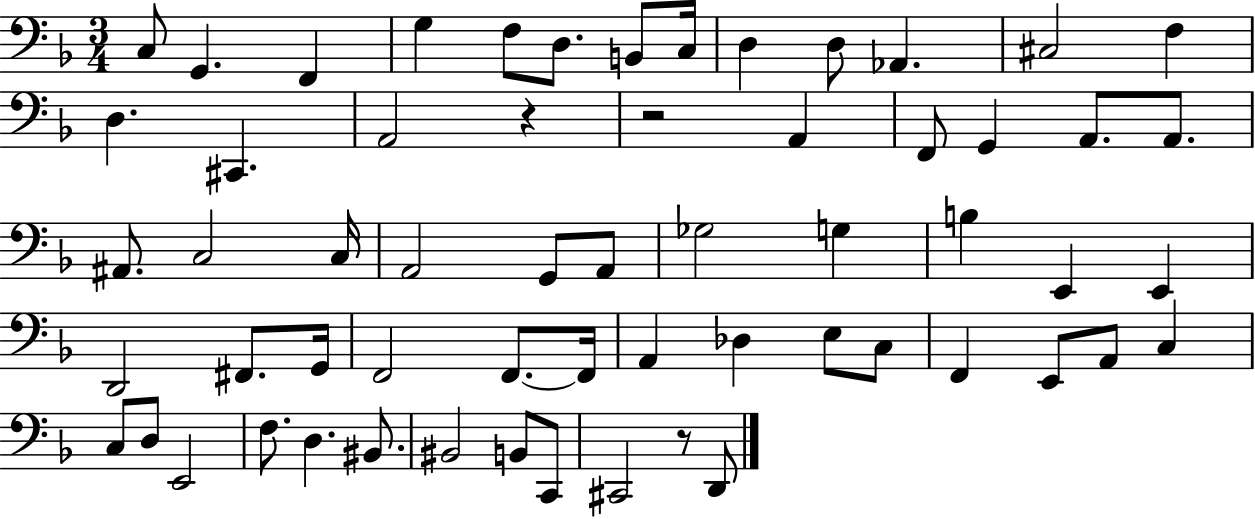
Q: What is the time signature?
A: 3/4